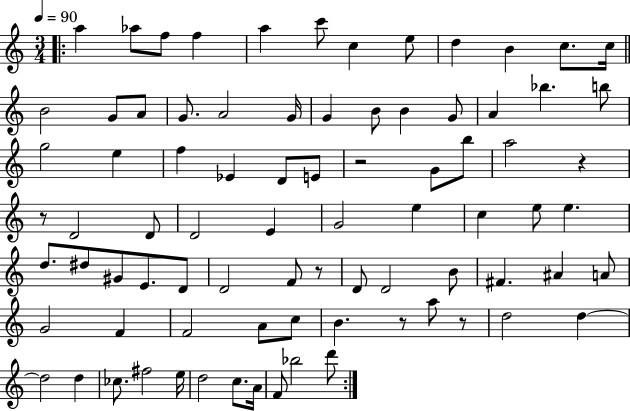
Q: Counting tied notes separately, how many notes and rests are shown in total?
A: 82